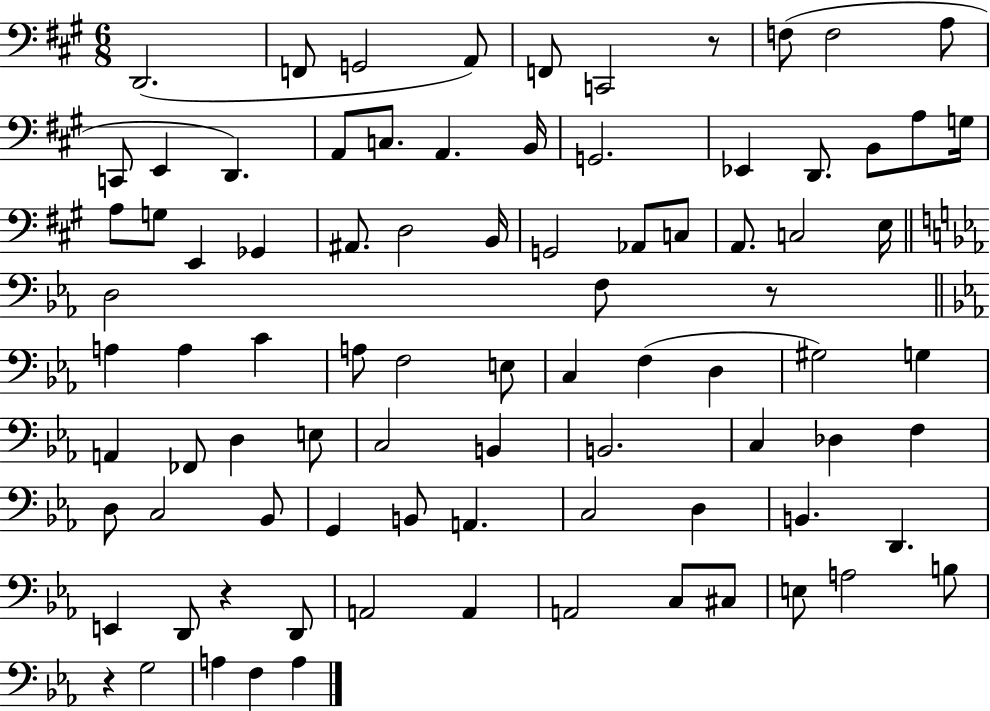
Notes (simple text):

D2/h. F2/e G2/h A2/e F2/e C2/h R/e F3/e F3/h A3/e C2/e E2/q D2/q. A2/e C3/e. A2/q. B2/s G2/h. Eb2/q D2/e. B2/e A3/e G3/s A3/e G3/e E2/q Gb2/q A#2/e. D3/h B2/s G2/h Ab2/e C3/e A2/e. C3/h E3/s D3/h F3/e R/e A3/q A3/q C4/q A3/e F3/h E3/e C3/q F3/q D3/q G#3/h G3/q A2/q Fb2/e D3/q E3/e C3/h B2/q B2/h. C3/q Db3/q F3/q D3/e C3/h Bb2/e G2/q B2/e A2/q. C3/h D3/q B2/q. D2/q. E2/q D2/e R/q D2/e A2/h A2/q A2/h C3/e C#3/e E3/e A3/h B3/e R/q G3/h A3/q F3/q A3/q